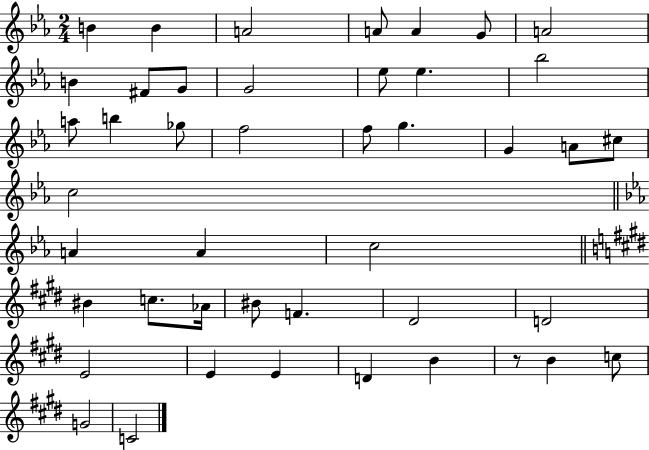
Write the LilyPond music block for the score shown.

{
  \clef treble
  \numericTimeSignature
  \time 2/4
  \key ees \major
  b'4 b'4 | a'2 | a'8 a'4 g'8 | a'2 | \break b'4 fis'8 g'8 | g'2 | ees''8 ees''4. | bes''2 | \break a''8 b''4 ges''8 | f''2 | f''8 g''4. | g'4 a'8 cis''8 | \break c''2 | \bar "||" \break \key ees \major a'4 a'4 | c''2 | \bar "||" \break \key e \major bis'4 c''8. aes'16 | bis'8 f'4. | dis'2 | d'2 | \break e'2 | e'4 e'4 | d'4 b'4 | r8 b'4 c''8 | \break g'2 | c'2 | \bar "|."
}